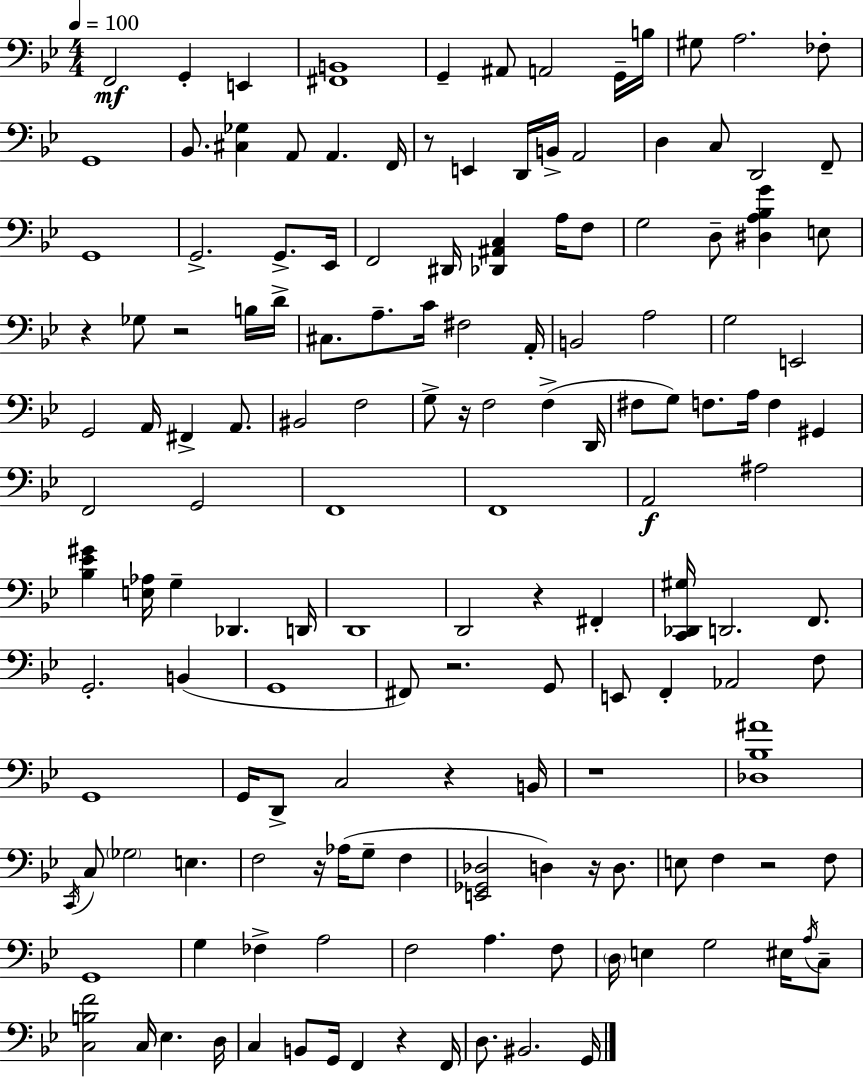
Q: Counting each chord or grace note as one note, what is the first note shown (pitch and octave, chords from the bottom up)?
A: F2